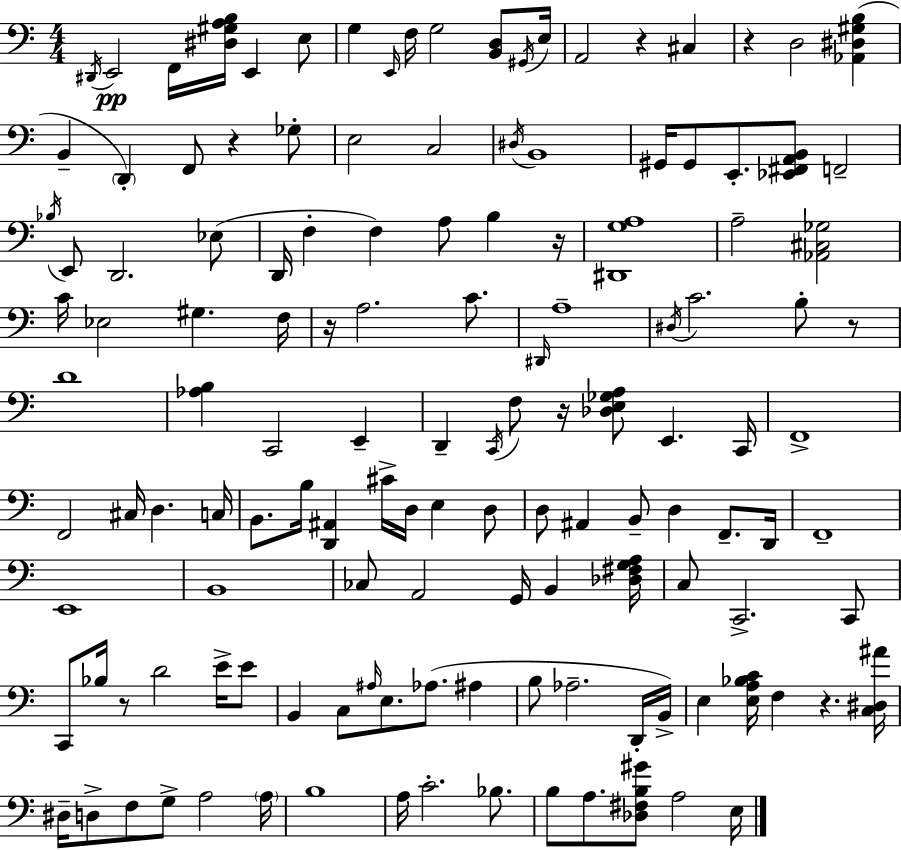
{D#2/s} E2/h F2/s [D#3,G#3,A3,B3]/s E2/q E3/e G3/q {E2/s} F3/s G3/h [B2,D3]/e {G#2/s} E3/s A2/h R/q C#3/q R/q D3/h [Ab2,D#3,G#3,B3]/q B2/q D2/q F2/e R/q Gb3/e E3/h C3/h {D#3/s} B2/w G#2/s G#2/e E2/e. [Eb2,F#2,A2,B2]/e F2/h {Bb3/s} E2/e D2/h. Eb3/e D2/s F3/q F3/q A3/e B3/q R/s [D#2,G3,A3]/w A3/h [Ab2,C#3,Gb3]/h C4/s Eb3/h G#3/q. F3/s R/s A3/h. C4/e. {D#2/s} A3/w {D#3/s} C4/h. B3/e R/e D4/w [Ab3,B3]/q C2/h E2/q D2/q {C2/s} F3/e R/s [Db3,E3,Gb3,A3]/e E2/q. C2/s F2/w F2/h C#3/s D3/q. C3/s B2/e. B3/s [D2,A#2]/q C#4/s D3/s E3/q D3/e D3/e A#2/q B2/e D3/q F2/e. D2/s F2/w E2/w B2/w Cb3/e A2/h G2/s B2/q [Db3,F#3,G3,A3]/s C3/e C2/h. C2/e C2/e Bb3/s R/e D4/h E4/s E4/e B2/q C3/e {A#3/s} E3/e. Ab3/e. A#3/q B3/e Ab3/h. D2/s B2/s E3/q [E3,A3,Bb3,C4]/s F3/q R/q. [C3,D#3,A#4]/s D#3/s D3/e F3/e G3/e A3/h A3/s B3/w A3/s C4/h. Bb3/e. B3/e A3/e. [Db3,F#3,B3,G#4]/e A3/h E3/s